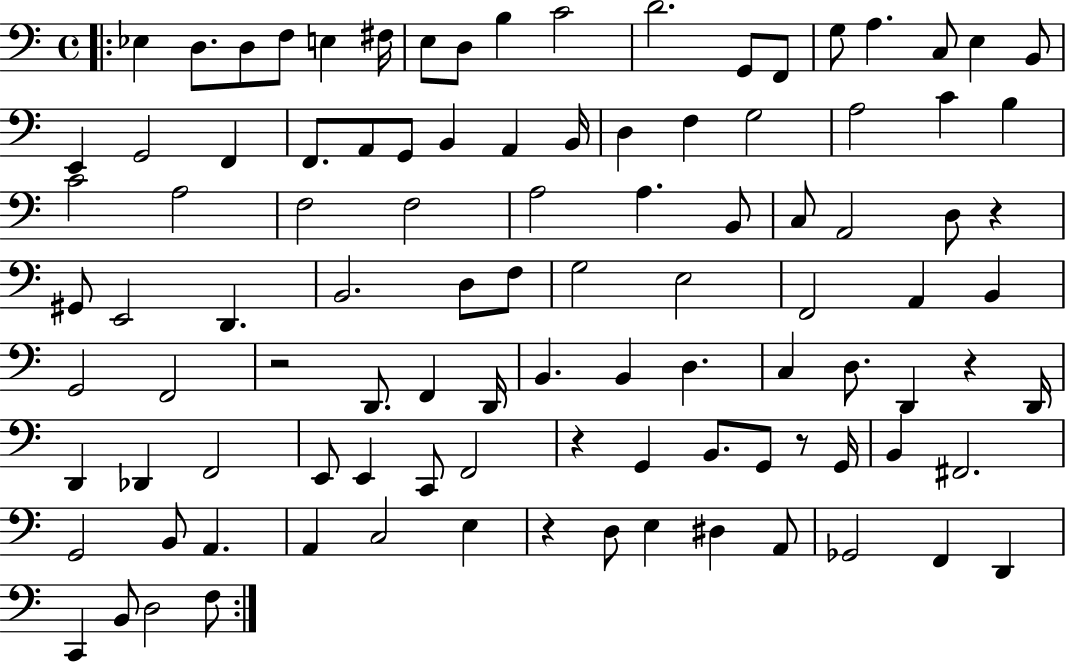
{
  \clef bass
  \time 4/4
  \defaultTimeSignature
  \key c \major
  \repeat volta 2 { \bar ".|:" ees4 d8. d8 f8 e4 fis16 | e8 d8 b4 c'2 | d'2. g,8 f,8 | g8 a4. c8 e4 b,8 | \break e,4 g,2 f,4 | f,8. a,8 g,8 b,4 a,4 b,16 | d4 f4 g2 | a2 c'4 b4 | \break c'2 a2 | f2 f2 | a2 a4. b,8 | c8 a,2 d8 r4 | \break gis,8 e,2 d,4. | b,2. d8 f8 | g2 e2 | f,2 a,4 b,4 | \break g,2 f,2 | r2 d,8. f,4 d,16 | b,4. b,4 d4. | c4 d8. d,4 r4 d,16 | \break d,4 des,4 f,2 | e,8 e,4 c,8 f,2 | r4 g,4 b,8. g,8 r8 g,16 | b,4 fis,2. | \break g,2 b,8 a,4. | a,4 c2 e4 | r4 d8 e4 dis4 a,8 | ges,2 f,4 d,4 | \break c,4 b,8 d2 f8 | }
}